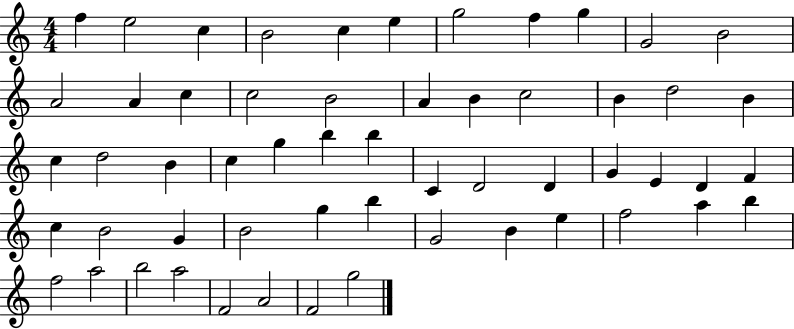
F5/q E5/h C5/q B4/h C5/q E5/q G5/h F5/q G5/q G4/h B4/h A4/h A4/q C5/q C5/h B4/h A4/q B4/q C5/h B4/q D5/h B4/q C5/q D5/h B4/q C5/q G5/q B5/q B5/q C4/q D4/h D4/q G4/q E4/q D4/q F4/q C5/q B4/h G4/q B4/h G5/q B5/q G4/h B4/q E5/q F5/h A5/q B5/q F5/h A5/h B5/h A5/h F4/h A4/h F4/h G5/h